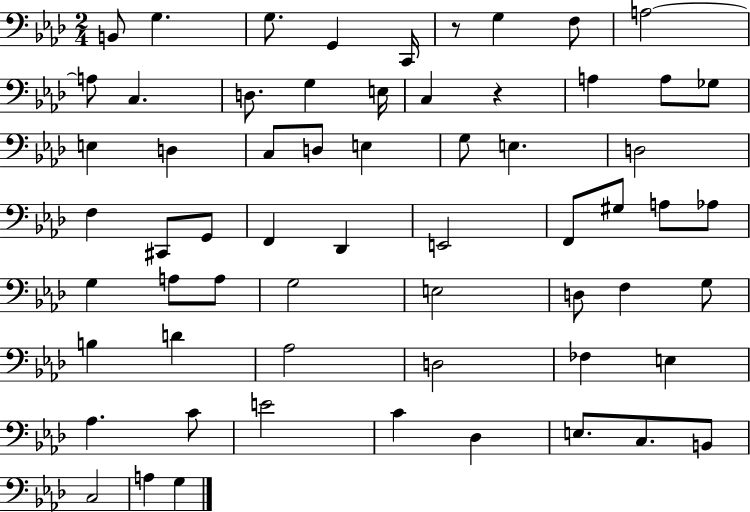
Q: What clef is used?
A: bass